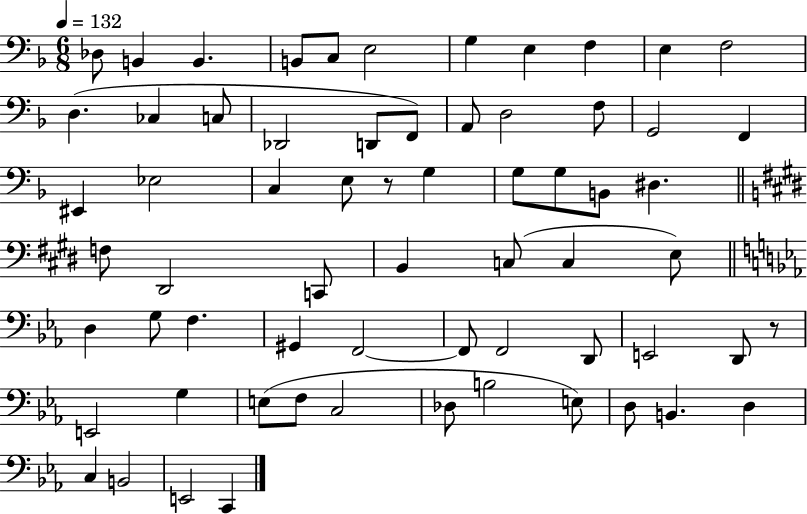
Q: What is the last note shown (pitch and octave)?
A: C2